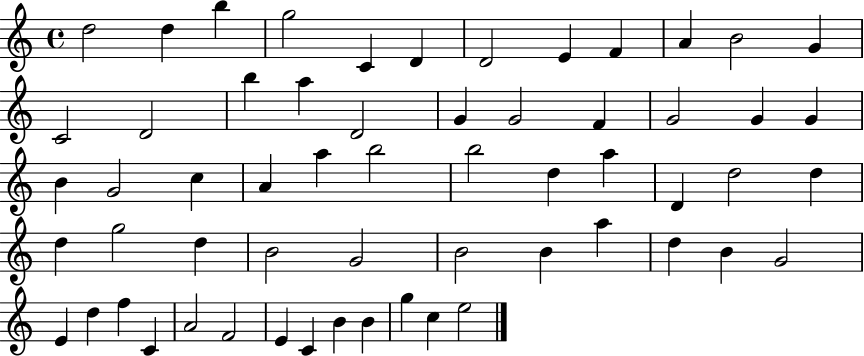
{
  \clef treble
  \time 4/4
  \defaultTimeSignature
  \key c \major
  d''2 d''4 b''4 | g''2 c'4 d'4 | d'2 e'4 f'4 | a'4 b'2 g'4 | \break c'2 d'2 | b''4 a''4 d'2 | g'4 g'2 f'4 | g'2 g'4 g'4 | \break b'4 g'2 c''4 | a'4 a''4 b''2 | b''2 d''4 a''4 | d'4 d''2 d''4 | \break d''4 g''2 d''4 | b'2 g'2 | b'2 b'4 a''4 | d''4 b'4 g'2 | \break e'4 d''4 f''4 c'4 | a'2 f'2 | e'4 c'4 b'4 b'4 | g''4 c''4 e''2 | \break \bar "|."
}